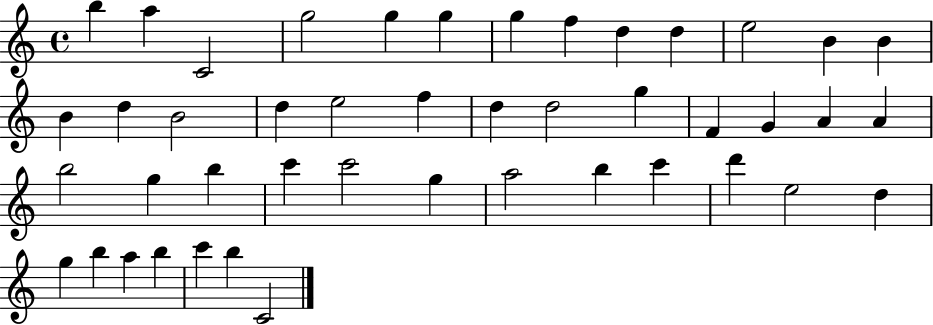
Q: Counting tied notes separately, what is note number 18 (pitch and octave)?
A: E5